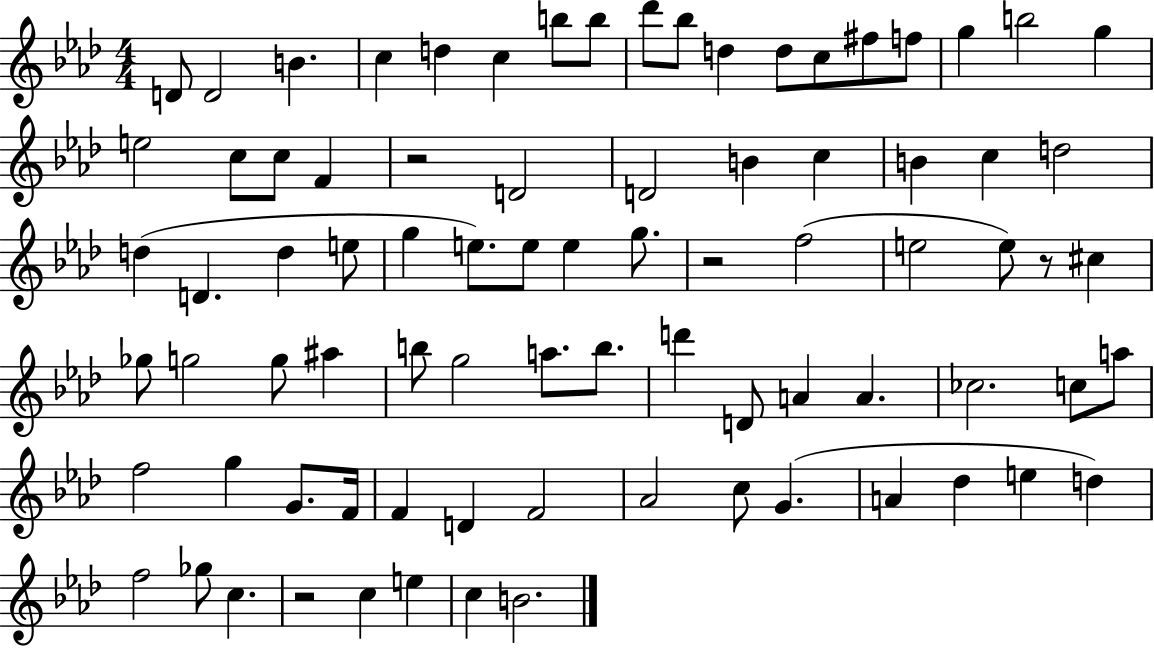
{
  \clef treble
  \numericTimeSignature
  \time 4/4
  \key aes \major
  d'8 d'2 b'4. | c''4 d''4 c''4 b''8 b''8 | des'''8 bes''8 d''4 d''8 c''8 fis''8 f''8 | g''4 b''2 g''4 | \break e''2 c''8 c''8 f'4 | r2 d'2 | d'2 b'4 c''4 | b'4 c''4 d''2 | \break d''4( d'4. d''4 e''8 | g''4 e''8.) e''8 e''4 g''8. | r2 f''2( | e''2 e''8) r8 cis''4 | \break ges''8 g''2 g''8 ais''4 | b''8 g''2 a''8. b''8. | d'''4 d'8 a'4 a'4. | ces''2. c''8 a''8 | \break f''2 g''4 g'8. f'16 | f'4 d'4 f'2 | aes'2 c''8 g'4.( | a'4 des''4 e''4 d''4) | \break f''2 ges''8 c''4. | r2 c''4 e''4 | c''4 b'2. | \bar "|."
}